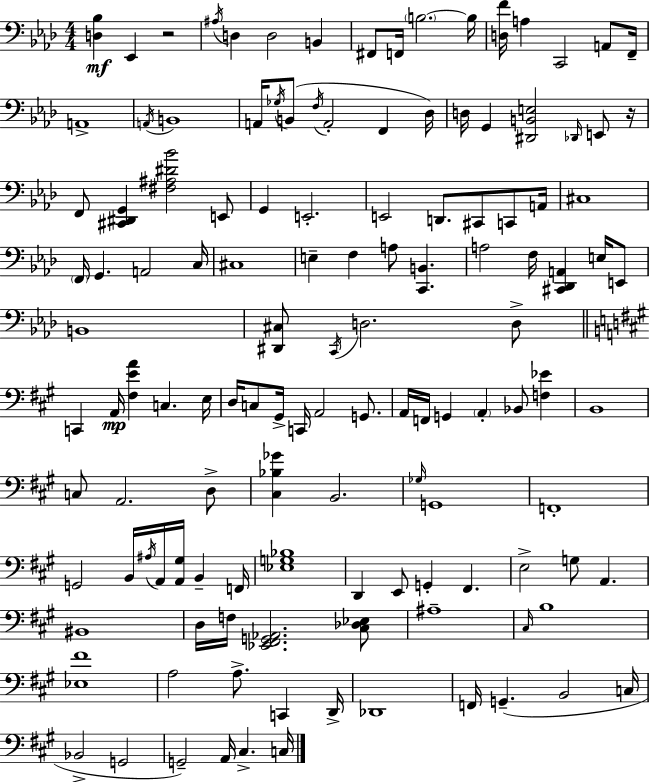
{
  \clef bass
  \numericTimeSignature
  \time 4/4
  \key aes \major
  <d bes>4\mf ees,4 r2 | \acciaccatura { ais16 } d4 d2 b,4 | fis,8 f,16 \parenthesize b2.~ b16 | <d f'>16 a4 c,2 a,8 f,16-- | \break a,1-> | \acciaccatura { a,16 } b,1 | a,16 \acciaccatura { ges16 } b,8( \acciaccatura { f16 } a,2-. f,4 des16) | d16 g,4 <dis, b, e>2 \grace { des,16 } e,8 r16 | \break f,8 <cis, dis, g,>4 <fis ais dis' bes'>2 e,8 | g,4 e,2.-. | e,2 d,8. cis,8 c,8 a,16 | cis1 | \break \parenthesize f,16 g,4. a,2 c16 | cis1 | e4-- f4 a8 <c, b,>4. | a2 f16 <cis, des, a,>4 e16 e,8 | \break b,1 | <dis, cis>8 \acciaccatura { c,16 } d2. d8-> | \bar "||" \break \key a \major c,4 a,16\mp <fis e' a'>4 c4. e16 | d16 c8 gis,16-> c,16 a,2 g,8. | a,16 f,16 g,4 \parenthesize a,4-. bes,8 <f ees'>4 | b,1 | \break c8 a,2. d8-> | <cis bes ges'>4 b,2. | \grace { ges16 } g,1 | f,1-. | \break g,2 b,16 \acciaccatura { ais16 } a,16 <a, gis>16 b,4-- f,16 | <ees g bes>1 | d,4 e,8 g,4-. fis,4. | e2-> g8 a,4. | \break bis,1 | d16 f16 <ees, fis, g, aes,>2. <cis des ees>8 | ais1-- | \grace { cis16 } b1 | \break <ees fis'>1 | a2 a8.-> c,4 d,16-> | des,1 | f,16 g,4.--( b,2 c16 | \break bes,2-> g,2 | g,2--) a,16 cis4.-> c16 | \bar "|."
}